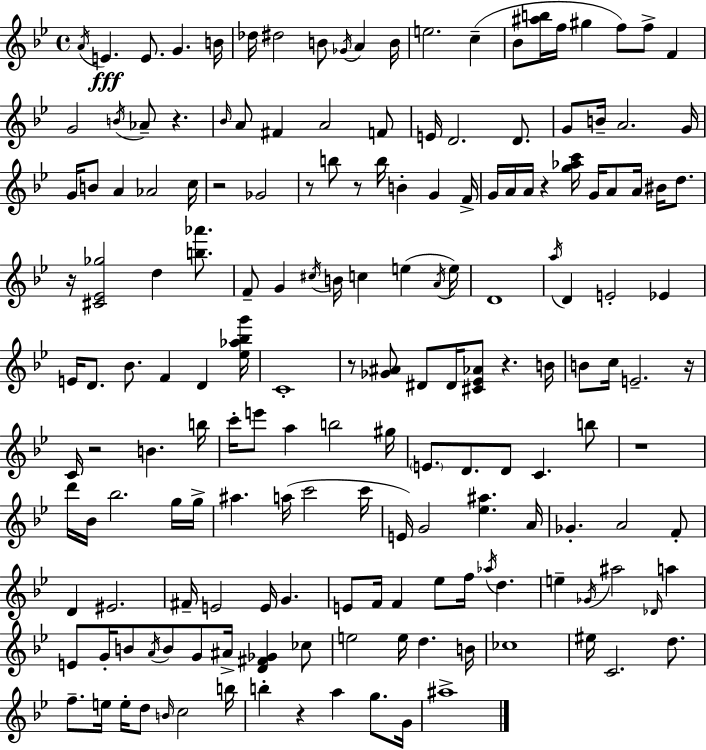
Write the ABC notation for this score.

X:1
T:
M:C
L:1/8
K:Bb
{/A/2} !fff!=E3 =E3/2 G3 =B/2 | _d/2 ^d4 =B {/_G/2} A2 =B/2 | =e6 (!tenuto!c2 | B [^a=b]/2 f/2 ^g2 f) !accent!f F2 |
G4 {/=B/2} !tenuto!_A z3 | {B/2} A ^F2 A4 =F | =E/2 D6 D3/2 | G !tenuto!=B/2 A6 G/2 |
G/2 =B A2 _A4 c/2 | z4 _G4 | z =b z =b/2 .=B2 G2 !accent!F/2 | G/2 A/2 A/2 z2 [g_ac']/2 G/2 =A =A/2 ^B/2 d3/2 |
z/2 [^CE_g]4 d2 [=b_a']3/2 | !tenuto!F G2 {/^c/2} =B/2 =c2 (=e2 {/A/2} =e/2) | D8 | {/a/2} D2 .=E4 _E2 |
=E/2 D3/2 B3/2 F2 D2 [_e_abg']/2 | .C8 | z [_G^A] ^D ^D/2 [^CE_A] z3 =B/2 | =B c/2 !tenuto!=E6 z/2 |
C/2 z4 =B3 =b/2 | .c'/2 =e' a2 =b4 ^g/2 | =E3/2 D3/2 D C3 =b | z8 |
d'/2 B/2 b6 g/2 !accent!g/2 | ^a3 (=a/2 c'4 c'/2 | =E/2) G4 [_e^a]3 =A/2 | ._G3 A4 .F |
D2 ^E6 | !tenuto!^F/2 =E4 =E/2 G3 | =E F/2 F2 _e f/2 {/_a/2} d3 | !tenuto!=e2 {/_G/2} ^a4 {_D/2} =a2 |
=E .G/2 =B {/A/2} =B G !accent!^A/2 [D^F_G]2 _c | =e4 =e/2 d3 =B/2 | _c8 | ^e/2 C6 d3/2 |
!tenuto!f3/2 =e/2 .=e/2 d {=B/2} c4 =b/2 | .=b2 z2 a2 g3/2 G/2 | !accent!^a8 |]